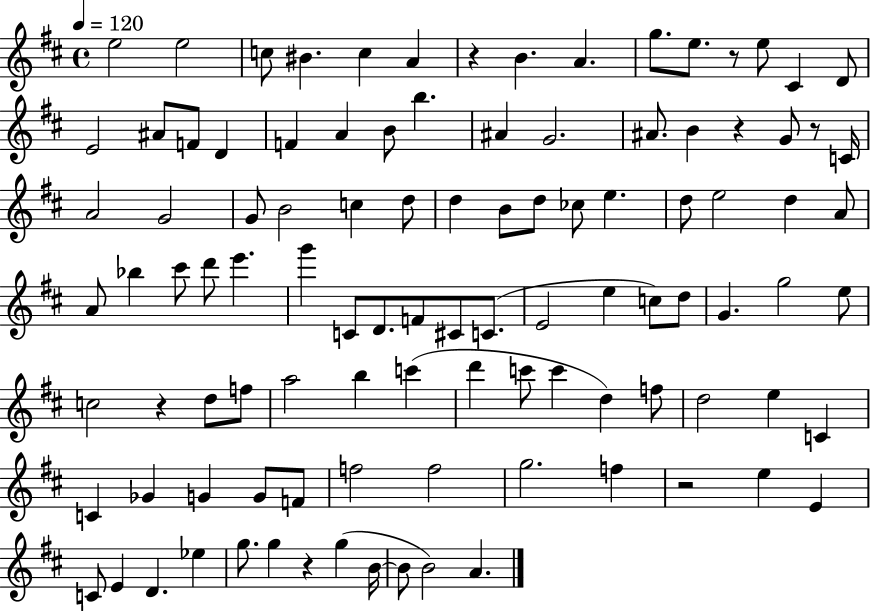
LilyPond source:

{
  \clef treble
  \time 4/4
  \defaultTimeSignature
  \key d \major
  \tempo 4 = 120
  e''2 e''2 | c''8 bis'4. c''4 a'4 | r4 b'4. a'4. | g''8. e''8. r8 e''8 cis'4 d'8 | \break e'2 ais'8 f'8 d'4 | f'4 a'4 b'8 b''4. | ais'4 g'2. | ais'8. b'4 r4 g'8 r8 c'16 | \break a'2 g'2 | g'8 b'2 c''4 d''8 | d''4 b'8 d''8 ces''8 e''4. | d''8 e''2 d''4 a'8 | \break a'8 bes''4 cis'''8 d'''8 e'''4. | g'''4 c'8 d'8. f'8 cis'8 c'8.( | e'2 e''4 c''8) d''8 | g'4. g''2 e''8 | \break c''2 r4 d''8 f''8 | a''2 b''4 c'''4( | d'''4 c'''8 c'''4 d''4) f''8 | d''2 e''4 c'4 | \break c'4 ges'4 g'4 g'8 f'8 | f''2 f''2 | g''2. f''4 | r2 e''4 e'4 | \break c'8 e'4 d'4. ees''4 | g''8. g''4 r4 g''4( b'16~ | b'8 b'2) a'4. | \bar "|."
}